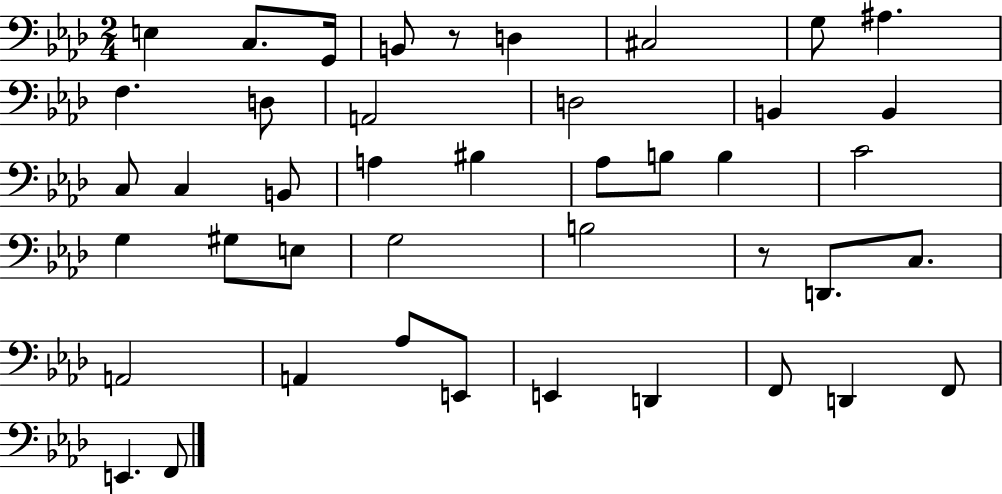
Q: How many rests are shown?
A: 2